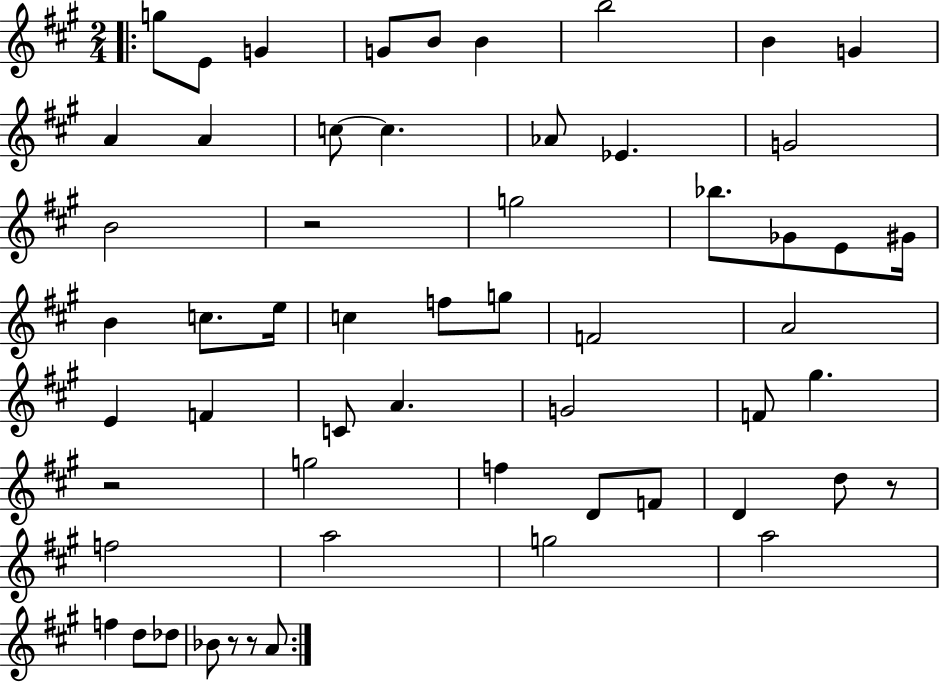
G5/e E4/e G4/q G4/e B4/e B4/q B5/h B4/q G4/q A4/q A4/q C5/e C5/q. Ab4/e Eb4/q. G4/h B4/h R/h G5/h Bb5/e. Gb4/e E4/e G#4/s B4/q C5/e. E5/s C5/q F5/e G5/e F4/h A4/h E4/q F4/q C4/e A4/q. G4/h F4/e G#5/q. R/h G5/h F5/q D4/e F4/e D4/q D5/e R/e F5/h A5/h G5/h A5/h F5/q D5/e Db5/e Bb4/e R/e R/e A4/e